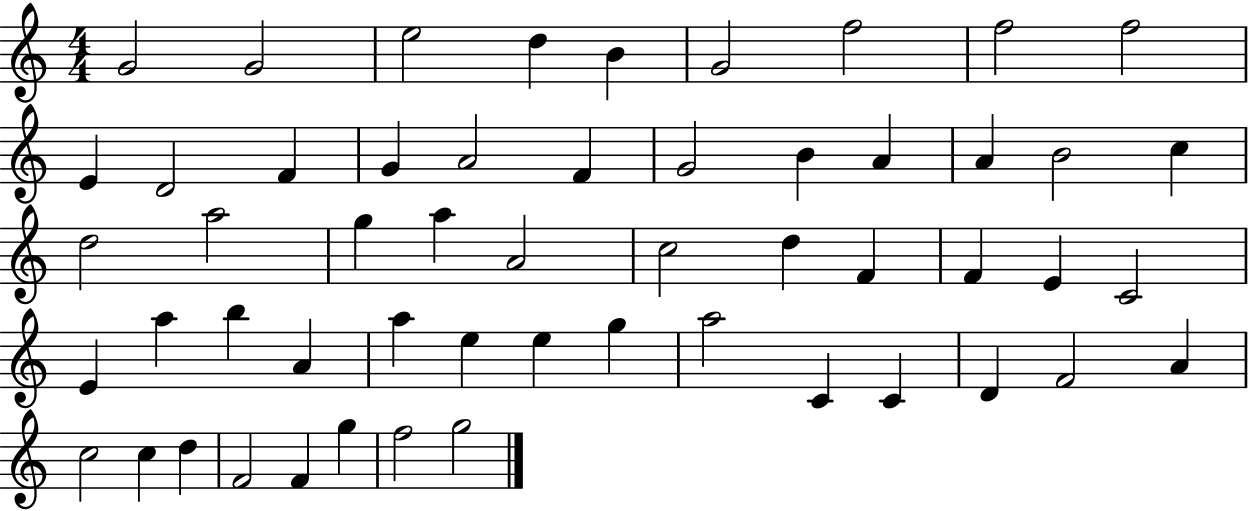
X:1
T:
M:4/4
L:1/8
K:C
G4 G4 | e4 d2 B2 | G4 f4 | f4 f4 |
E2 D4 F2 | G2 A4 F2 | G4 B2 A2 | A2 B4 c2 |
d4 a4 | g2 a2 A4 | c4 d2 F2 | F2 E2 C4 |
E2 a2 b2 A2 | a2 e2 e2 g2 | a4 C2 C2 | D2 F4 A2 |
c4 c2 d2 | F4 F2 g2 | f4 g4 |]